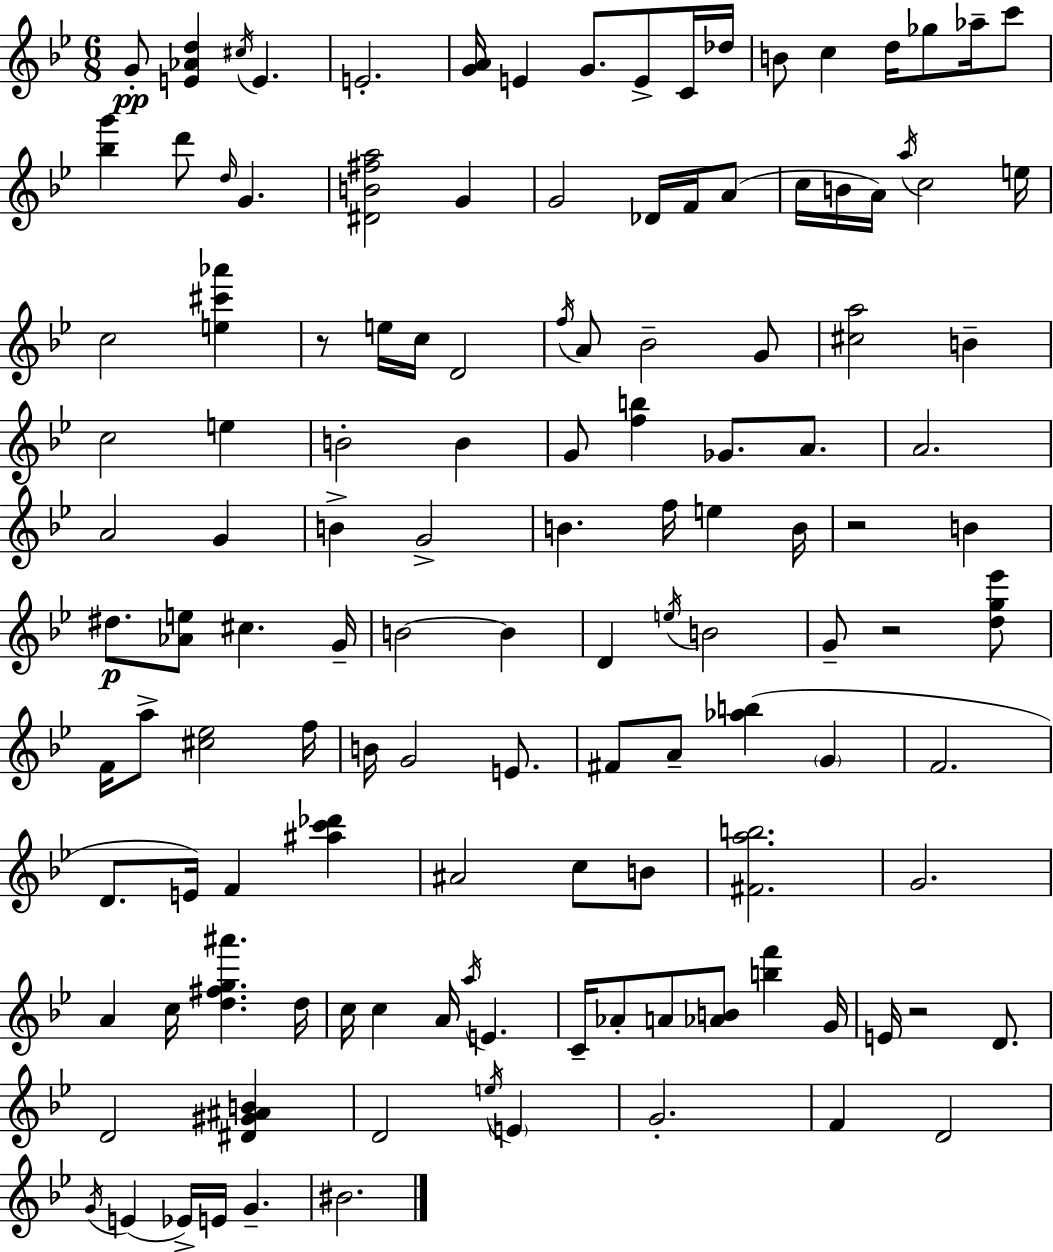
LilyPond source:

{
  \clef treble
  \numericTimeSignature
  \time 6/8
  \key bes \major
  g'8-.\pp <e' aes' d''>4 \acciaccatura { cis''16 } e'4. | e'2.-. | <g' a'>16 e'4 g'8. e'8-> c'16 des''16 | b'8 c''4 d''16 ges''8 aes''16-- c'''8 | \break <bes'' g'''>4 d'''8 \grace { d''16 } g'4. | <dis' b' fis'' a''>2 g'4 | g'2 des'16 f'16 a'8( | c''16 b'16 a'16) \acciaccatura { a''16 } c''2 e''16 | \break c''2 <e'' cis''' aes'''>4 | r8 e''16 c''16 d'2 | \acciaccatura { f''16 } a'8 bes'2-- g'8 | <cis'' a''>2 b'4-- | \break c''2 e''4 | b'2-. b'4 | g'8 <f'' b''>4 ges'8. a'8. | a'2. | \break a'2 g'4 | b'4-> g'2-> | b'4. f''16 e''4 b'16 | r2 b'4 | \break dis''8.\p <aes' e''>8 cis''4. g'16-- | b'2~ b'4 | d'4 \acciaccatura { e''16 } b'2 | g'8-- r2 <d'' g'' ees'''>8 | \break f'16 a''8-> <cis'' ees''>2 f''16 | b'16 g'2 e'8. | fis'8 a'8-- <aes'' b''>4( \parenthesize g'4 | f'2. | \break d'8. e'16) f'4 <ais'' c''' des'''>4 | ais'2 c''8 b'8 | <fis' a'' b''>2. | g'2. | \break a'4 c''16 <d'' fis'' g'' ais'''>4. d''16 | c''16 c''4 a'16 \acciaccatura { a''16 } e'4. | c'16-- aes'8-. a'8 <aes' b'>8 <b'' f'''>4 g'16 | e'16 r2 d'8. | \break d'2 <dis' gis' ais' b'>4 | d'2 \acciaccatura { e''16 } \parenthesize e'4 | g'2.-. | f'4 d'2 | \break \acciaccatura { g'16 }( e'4 ees'16->) e'16 g'4.-- | bis'2. | \bar "|."
}